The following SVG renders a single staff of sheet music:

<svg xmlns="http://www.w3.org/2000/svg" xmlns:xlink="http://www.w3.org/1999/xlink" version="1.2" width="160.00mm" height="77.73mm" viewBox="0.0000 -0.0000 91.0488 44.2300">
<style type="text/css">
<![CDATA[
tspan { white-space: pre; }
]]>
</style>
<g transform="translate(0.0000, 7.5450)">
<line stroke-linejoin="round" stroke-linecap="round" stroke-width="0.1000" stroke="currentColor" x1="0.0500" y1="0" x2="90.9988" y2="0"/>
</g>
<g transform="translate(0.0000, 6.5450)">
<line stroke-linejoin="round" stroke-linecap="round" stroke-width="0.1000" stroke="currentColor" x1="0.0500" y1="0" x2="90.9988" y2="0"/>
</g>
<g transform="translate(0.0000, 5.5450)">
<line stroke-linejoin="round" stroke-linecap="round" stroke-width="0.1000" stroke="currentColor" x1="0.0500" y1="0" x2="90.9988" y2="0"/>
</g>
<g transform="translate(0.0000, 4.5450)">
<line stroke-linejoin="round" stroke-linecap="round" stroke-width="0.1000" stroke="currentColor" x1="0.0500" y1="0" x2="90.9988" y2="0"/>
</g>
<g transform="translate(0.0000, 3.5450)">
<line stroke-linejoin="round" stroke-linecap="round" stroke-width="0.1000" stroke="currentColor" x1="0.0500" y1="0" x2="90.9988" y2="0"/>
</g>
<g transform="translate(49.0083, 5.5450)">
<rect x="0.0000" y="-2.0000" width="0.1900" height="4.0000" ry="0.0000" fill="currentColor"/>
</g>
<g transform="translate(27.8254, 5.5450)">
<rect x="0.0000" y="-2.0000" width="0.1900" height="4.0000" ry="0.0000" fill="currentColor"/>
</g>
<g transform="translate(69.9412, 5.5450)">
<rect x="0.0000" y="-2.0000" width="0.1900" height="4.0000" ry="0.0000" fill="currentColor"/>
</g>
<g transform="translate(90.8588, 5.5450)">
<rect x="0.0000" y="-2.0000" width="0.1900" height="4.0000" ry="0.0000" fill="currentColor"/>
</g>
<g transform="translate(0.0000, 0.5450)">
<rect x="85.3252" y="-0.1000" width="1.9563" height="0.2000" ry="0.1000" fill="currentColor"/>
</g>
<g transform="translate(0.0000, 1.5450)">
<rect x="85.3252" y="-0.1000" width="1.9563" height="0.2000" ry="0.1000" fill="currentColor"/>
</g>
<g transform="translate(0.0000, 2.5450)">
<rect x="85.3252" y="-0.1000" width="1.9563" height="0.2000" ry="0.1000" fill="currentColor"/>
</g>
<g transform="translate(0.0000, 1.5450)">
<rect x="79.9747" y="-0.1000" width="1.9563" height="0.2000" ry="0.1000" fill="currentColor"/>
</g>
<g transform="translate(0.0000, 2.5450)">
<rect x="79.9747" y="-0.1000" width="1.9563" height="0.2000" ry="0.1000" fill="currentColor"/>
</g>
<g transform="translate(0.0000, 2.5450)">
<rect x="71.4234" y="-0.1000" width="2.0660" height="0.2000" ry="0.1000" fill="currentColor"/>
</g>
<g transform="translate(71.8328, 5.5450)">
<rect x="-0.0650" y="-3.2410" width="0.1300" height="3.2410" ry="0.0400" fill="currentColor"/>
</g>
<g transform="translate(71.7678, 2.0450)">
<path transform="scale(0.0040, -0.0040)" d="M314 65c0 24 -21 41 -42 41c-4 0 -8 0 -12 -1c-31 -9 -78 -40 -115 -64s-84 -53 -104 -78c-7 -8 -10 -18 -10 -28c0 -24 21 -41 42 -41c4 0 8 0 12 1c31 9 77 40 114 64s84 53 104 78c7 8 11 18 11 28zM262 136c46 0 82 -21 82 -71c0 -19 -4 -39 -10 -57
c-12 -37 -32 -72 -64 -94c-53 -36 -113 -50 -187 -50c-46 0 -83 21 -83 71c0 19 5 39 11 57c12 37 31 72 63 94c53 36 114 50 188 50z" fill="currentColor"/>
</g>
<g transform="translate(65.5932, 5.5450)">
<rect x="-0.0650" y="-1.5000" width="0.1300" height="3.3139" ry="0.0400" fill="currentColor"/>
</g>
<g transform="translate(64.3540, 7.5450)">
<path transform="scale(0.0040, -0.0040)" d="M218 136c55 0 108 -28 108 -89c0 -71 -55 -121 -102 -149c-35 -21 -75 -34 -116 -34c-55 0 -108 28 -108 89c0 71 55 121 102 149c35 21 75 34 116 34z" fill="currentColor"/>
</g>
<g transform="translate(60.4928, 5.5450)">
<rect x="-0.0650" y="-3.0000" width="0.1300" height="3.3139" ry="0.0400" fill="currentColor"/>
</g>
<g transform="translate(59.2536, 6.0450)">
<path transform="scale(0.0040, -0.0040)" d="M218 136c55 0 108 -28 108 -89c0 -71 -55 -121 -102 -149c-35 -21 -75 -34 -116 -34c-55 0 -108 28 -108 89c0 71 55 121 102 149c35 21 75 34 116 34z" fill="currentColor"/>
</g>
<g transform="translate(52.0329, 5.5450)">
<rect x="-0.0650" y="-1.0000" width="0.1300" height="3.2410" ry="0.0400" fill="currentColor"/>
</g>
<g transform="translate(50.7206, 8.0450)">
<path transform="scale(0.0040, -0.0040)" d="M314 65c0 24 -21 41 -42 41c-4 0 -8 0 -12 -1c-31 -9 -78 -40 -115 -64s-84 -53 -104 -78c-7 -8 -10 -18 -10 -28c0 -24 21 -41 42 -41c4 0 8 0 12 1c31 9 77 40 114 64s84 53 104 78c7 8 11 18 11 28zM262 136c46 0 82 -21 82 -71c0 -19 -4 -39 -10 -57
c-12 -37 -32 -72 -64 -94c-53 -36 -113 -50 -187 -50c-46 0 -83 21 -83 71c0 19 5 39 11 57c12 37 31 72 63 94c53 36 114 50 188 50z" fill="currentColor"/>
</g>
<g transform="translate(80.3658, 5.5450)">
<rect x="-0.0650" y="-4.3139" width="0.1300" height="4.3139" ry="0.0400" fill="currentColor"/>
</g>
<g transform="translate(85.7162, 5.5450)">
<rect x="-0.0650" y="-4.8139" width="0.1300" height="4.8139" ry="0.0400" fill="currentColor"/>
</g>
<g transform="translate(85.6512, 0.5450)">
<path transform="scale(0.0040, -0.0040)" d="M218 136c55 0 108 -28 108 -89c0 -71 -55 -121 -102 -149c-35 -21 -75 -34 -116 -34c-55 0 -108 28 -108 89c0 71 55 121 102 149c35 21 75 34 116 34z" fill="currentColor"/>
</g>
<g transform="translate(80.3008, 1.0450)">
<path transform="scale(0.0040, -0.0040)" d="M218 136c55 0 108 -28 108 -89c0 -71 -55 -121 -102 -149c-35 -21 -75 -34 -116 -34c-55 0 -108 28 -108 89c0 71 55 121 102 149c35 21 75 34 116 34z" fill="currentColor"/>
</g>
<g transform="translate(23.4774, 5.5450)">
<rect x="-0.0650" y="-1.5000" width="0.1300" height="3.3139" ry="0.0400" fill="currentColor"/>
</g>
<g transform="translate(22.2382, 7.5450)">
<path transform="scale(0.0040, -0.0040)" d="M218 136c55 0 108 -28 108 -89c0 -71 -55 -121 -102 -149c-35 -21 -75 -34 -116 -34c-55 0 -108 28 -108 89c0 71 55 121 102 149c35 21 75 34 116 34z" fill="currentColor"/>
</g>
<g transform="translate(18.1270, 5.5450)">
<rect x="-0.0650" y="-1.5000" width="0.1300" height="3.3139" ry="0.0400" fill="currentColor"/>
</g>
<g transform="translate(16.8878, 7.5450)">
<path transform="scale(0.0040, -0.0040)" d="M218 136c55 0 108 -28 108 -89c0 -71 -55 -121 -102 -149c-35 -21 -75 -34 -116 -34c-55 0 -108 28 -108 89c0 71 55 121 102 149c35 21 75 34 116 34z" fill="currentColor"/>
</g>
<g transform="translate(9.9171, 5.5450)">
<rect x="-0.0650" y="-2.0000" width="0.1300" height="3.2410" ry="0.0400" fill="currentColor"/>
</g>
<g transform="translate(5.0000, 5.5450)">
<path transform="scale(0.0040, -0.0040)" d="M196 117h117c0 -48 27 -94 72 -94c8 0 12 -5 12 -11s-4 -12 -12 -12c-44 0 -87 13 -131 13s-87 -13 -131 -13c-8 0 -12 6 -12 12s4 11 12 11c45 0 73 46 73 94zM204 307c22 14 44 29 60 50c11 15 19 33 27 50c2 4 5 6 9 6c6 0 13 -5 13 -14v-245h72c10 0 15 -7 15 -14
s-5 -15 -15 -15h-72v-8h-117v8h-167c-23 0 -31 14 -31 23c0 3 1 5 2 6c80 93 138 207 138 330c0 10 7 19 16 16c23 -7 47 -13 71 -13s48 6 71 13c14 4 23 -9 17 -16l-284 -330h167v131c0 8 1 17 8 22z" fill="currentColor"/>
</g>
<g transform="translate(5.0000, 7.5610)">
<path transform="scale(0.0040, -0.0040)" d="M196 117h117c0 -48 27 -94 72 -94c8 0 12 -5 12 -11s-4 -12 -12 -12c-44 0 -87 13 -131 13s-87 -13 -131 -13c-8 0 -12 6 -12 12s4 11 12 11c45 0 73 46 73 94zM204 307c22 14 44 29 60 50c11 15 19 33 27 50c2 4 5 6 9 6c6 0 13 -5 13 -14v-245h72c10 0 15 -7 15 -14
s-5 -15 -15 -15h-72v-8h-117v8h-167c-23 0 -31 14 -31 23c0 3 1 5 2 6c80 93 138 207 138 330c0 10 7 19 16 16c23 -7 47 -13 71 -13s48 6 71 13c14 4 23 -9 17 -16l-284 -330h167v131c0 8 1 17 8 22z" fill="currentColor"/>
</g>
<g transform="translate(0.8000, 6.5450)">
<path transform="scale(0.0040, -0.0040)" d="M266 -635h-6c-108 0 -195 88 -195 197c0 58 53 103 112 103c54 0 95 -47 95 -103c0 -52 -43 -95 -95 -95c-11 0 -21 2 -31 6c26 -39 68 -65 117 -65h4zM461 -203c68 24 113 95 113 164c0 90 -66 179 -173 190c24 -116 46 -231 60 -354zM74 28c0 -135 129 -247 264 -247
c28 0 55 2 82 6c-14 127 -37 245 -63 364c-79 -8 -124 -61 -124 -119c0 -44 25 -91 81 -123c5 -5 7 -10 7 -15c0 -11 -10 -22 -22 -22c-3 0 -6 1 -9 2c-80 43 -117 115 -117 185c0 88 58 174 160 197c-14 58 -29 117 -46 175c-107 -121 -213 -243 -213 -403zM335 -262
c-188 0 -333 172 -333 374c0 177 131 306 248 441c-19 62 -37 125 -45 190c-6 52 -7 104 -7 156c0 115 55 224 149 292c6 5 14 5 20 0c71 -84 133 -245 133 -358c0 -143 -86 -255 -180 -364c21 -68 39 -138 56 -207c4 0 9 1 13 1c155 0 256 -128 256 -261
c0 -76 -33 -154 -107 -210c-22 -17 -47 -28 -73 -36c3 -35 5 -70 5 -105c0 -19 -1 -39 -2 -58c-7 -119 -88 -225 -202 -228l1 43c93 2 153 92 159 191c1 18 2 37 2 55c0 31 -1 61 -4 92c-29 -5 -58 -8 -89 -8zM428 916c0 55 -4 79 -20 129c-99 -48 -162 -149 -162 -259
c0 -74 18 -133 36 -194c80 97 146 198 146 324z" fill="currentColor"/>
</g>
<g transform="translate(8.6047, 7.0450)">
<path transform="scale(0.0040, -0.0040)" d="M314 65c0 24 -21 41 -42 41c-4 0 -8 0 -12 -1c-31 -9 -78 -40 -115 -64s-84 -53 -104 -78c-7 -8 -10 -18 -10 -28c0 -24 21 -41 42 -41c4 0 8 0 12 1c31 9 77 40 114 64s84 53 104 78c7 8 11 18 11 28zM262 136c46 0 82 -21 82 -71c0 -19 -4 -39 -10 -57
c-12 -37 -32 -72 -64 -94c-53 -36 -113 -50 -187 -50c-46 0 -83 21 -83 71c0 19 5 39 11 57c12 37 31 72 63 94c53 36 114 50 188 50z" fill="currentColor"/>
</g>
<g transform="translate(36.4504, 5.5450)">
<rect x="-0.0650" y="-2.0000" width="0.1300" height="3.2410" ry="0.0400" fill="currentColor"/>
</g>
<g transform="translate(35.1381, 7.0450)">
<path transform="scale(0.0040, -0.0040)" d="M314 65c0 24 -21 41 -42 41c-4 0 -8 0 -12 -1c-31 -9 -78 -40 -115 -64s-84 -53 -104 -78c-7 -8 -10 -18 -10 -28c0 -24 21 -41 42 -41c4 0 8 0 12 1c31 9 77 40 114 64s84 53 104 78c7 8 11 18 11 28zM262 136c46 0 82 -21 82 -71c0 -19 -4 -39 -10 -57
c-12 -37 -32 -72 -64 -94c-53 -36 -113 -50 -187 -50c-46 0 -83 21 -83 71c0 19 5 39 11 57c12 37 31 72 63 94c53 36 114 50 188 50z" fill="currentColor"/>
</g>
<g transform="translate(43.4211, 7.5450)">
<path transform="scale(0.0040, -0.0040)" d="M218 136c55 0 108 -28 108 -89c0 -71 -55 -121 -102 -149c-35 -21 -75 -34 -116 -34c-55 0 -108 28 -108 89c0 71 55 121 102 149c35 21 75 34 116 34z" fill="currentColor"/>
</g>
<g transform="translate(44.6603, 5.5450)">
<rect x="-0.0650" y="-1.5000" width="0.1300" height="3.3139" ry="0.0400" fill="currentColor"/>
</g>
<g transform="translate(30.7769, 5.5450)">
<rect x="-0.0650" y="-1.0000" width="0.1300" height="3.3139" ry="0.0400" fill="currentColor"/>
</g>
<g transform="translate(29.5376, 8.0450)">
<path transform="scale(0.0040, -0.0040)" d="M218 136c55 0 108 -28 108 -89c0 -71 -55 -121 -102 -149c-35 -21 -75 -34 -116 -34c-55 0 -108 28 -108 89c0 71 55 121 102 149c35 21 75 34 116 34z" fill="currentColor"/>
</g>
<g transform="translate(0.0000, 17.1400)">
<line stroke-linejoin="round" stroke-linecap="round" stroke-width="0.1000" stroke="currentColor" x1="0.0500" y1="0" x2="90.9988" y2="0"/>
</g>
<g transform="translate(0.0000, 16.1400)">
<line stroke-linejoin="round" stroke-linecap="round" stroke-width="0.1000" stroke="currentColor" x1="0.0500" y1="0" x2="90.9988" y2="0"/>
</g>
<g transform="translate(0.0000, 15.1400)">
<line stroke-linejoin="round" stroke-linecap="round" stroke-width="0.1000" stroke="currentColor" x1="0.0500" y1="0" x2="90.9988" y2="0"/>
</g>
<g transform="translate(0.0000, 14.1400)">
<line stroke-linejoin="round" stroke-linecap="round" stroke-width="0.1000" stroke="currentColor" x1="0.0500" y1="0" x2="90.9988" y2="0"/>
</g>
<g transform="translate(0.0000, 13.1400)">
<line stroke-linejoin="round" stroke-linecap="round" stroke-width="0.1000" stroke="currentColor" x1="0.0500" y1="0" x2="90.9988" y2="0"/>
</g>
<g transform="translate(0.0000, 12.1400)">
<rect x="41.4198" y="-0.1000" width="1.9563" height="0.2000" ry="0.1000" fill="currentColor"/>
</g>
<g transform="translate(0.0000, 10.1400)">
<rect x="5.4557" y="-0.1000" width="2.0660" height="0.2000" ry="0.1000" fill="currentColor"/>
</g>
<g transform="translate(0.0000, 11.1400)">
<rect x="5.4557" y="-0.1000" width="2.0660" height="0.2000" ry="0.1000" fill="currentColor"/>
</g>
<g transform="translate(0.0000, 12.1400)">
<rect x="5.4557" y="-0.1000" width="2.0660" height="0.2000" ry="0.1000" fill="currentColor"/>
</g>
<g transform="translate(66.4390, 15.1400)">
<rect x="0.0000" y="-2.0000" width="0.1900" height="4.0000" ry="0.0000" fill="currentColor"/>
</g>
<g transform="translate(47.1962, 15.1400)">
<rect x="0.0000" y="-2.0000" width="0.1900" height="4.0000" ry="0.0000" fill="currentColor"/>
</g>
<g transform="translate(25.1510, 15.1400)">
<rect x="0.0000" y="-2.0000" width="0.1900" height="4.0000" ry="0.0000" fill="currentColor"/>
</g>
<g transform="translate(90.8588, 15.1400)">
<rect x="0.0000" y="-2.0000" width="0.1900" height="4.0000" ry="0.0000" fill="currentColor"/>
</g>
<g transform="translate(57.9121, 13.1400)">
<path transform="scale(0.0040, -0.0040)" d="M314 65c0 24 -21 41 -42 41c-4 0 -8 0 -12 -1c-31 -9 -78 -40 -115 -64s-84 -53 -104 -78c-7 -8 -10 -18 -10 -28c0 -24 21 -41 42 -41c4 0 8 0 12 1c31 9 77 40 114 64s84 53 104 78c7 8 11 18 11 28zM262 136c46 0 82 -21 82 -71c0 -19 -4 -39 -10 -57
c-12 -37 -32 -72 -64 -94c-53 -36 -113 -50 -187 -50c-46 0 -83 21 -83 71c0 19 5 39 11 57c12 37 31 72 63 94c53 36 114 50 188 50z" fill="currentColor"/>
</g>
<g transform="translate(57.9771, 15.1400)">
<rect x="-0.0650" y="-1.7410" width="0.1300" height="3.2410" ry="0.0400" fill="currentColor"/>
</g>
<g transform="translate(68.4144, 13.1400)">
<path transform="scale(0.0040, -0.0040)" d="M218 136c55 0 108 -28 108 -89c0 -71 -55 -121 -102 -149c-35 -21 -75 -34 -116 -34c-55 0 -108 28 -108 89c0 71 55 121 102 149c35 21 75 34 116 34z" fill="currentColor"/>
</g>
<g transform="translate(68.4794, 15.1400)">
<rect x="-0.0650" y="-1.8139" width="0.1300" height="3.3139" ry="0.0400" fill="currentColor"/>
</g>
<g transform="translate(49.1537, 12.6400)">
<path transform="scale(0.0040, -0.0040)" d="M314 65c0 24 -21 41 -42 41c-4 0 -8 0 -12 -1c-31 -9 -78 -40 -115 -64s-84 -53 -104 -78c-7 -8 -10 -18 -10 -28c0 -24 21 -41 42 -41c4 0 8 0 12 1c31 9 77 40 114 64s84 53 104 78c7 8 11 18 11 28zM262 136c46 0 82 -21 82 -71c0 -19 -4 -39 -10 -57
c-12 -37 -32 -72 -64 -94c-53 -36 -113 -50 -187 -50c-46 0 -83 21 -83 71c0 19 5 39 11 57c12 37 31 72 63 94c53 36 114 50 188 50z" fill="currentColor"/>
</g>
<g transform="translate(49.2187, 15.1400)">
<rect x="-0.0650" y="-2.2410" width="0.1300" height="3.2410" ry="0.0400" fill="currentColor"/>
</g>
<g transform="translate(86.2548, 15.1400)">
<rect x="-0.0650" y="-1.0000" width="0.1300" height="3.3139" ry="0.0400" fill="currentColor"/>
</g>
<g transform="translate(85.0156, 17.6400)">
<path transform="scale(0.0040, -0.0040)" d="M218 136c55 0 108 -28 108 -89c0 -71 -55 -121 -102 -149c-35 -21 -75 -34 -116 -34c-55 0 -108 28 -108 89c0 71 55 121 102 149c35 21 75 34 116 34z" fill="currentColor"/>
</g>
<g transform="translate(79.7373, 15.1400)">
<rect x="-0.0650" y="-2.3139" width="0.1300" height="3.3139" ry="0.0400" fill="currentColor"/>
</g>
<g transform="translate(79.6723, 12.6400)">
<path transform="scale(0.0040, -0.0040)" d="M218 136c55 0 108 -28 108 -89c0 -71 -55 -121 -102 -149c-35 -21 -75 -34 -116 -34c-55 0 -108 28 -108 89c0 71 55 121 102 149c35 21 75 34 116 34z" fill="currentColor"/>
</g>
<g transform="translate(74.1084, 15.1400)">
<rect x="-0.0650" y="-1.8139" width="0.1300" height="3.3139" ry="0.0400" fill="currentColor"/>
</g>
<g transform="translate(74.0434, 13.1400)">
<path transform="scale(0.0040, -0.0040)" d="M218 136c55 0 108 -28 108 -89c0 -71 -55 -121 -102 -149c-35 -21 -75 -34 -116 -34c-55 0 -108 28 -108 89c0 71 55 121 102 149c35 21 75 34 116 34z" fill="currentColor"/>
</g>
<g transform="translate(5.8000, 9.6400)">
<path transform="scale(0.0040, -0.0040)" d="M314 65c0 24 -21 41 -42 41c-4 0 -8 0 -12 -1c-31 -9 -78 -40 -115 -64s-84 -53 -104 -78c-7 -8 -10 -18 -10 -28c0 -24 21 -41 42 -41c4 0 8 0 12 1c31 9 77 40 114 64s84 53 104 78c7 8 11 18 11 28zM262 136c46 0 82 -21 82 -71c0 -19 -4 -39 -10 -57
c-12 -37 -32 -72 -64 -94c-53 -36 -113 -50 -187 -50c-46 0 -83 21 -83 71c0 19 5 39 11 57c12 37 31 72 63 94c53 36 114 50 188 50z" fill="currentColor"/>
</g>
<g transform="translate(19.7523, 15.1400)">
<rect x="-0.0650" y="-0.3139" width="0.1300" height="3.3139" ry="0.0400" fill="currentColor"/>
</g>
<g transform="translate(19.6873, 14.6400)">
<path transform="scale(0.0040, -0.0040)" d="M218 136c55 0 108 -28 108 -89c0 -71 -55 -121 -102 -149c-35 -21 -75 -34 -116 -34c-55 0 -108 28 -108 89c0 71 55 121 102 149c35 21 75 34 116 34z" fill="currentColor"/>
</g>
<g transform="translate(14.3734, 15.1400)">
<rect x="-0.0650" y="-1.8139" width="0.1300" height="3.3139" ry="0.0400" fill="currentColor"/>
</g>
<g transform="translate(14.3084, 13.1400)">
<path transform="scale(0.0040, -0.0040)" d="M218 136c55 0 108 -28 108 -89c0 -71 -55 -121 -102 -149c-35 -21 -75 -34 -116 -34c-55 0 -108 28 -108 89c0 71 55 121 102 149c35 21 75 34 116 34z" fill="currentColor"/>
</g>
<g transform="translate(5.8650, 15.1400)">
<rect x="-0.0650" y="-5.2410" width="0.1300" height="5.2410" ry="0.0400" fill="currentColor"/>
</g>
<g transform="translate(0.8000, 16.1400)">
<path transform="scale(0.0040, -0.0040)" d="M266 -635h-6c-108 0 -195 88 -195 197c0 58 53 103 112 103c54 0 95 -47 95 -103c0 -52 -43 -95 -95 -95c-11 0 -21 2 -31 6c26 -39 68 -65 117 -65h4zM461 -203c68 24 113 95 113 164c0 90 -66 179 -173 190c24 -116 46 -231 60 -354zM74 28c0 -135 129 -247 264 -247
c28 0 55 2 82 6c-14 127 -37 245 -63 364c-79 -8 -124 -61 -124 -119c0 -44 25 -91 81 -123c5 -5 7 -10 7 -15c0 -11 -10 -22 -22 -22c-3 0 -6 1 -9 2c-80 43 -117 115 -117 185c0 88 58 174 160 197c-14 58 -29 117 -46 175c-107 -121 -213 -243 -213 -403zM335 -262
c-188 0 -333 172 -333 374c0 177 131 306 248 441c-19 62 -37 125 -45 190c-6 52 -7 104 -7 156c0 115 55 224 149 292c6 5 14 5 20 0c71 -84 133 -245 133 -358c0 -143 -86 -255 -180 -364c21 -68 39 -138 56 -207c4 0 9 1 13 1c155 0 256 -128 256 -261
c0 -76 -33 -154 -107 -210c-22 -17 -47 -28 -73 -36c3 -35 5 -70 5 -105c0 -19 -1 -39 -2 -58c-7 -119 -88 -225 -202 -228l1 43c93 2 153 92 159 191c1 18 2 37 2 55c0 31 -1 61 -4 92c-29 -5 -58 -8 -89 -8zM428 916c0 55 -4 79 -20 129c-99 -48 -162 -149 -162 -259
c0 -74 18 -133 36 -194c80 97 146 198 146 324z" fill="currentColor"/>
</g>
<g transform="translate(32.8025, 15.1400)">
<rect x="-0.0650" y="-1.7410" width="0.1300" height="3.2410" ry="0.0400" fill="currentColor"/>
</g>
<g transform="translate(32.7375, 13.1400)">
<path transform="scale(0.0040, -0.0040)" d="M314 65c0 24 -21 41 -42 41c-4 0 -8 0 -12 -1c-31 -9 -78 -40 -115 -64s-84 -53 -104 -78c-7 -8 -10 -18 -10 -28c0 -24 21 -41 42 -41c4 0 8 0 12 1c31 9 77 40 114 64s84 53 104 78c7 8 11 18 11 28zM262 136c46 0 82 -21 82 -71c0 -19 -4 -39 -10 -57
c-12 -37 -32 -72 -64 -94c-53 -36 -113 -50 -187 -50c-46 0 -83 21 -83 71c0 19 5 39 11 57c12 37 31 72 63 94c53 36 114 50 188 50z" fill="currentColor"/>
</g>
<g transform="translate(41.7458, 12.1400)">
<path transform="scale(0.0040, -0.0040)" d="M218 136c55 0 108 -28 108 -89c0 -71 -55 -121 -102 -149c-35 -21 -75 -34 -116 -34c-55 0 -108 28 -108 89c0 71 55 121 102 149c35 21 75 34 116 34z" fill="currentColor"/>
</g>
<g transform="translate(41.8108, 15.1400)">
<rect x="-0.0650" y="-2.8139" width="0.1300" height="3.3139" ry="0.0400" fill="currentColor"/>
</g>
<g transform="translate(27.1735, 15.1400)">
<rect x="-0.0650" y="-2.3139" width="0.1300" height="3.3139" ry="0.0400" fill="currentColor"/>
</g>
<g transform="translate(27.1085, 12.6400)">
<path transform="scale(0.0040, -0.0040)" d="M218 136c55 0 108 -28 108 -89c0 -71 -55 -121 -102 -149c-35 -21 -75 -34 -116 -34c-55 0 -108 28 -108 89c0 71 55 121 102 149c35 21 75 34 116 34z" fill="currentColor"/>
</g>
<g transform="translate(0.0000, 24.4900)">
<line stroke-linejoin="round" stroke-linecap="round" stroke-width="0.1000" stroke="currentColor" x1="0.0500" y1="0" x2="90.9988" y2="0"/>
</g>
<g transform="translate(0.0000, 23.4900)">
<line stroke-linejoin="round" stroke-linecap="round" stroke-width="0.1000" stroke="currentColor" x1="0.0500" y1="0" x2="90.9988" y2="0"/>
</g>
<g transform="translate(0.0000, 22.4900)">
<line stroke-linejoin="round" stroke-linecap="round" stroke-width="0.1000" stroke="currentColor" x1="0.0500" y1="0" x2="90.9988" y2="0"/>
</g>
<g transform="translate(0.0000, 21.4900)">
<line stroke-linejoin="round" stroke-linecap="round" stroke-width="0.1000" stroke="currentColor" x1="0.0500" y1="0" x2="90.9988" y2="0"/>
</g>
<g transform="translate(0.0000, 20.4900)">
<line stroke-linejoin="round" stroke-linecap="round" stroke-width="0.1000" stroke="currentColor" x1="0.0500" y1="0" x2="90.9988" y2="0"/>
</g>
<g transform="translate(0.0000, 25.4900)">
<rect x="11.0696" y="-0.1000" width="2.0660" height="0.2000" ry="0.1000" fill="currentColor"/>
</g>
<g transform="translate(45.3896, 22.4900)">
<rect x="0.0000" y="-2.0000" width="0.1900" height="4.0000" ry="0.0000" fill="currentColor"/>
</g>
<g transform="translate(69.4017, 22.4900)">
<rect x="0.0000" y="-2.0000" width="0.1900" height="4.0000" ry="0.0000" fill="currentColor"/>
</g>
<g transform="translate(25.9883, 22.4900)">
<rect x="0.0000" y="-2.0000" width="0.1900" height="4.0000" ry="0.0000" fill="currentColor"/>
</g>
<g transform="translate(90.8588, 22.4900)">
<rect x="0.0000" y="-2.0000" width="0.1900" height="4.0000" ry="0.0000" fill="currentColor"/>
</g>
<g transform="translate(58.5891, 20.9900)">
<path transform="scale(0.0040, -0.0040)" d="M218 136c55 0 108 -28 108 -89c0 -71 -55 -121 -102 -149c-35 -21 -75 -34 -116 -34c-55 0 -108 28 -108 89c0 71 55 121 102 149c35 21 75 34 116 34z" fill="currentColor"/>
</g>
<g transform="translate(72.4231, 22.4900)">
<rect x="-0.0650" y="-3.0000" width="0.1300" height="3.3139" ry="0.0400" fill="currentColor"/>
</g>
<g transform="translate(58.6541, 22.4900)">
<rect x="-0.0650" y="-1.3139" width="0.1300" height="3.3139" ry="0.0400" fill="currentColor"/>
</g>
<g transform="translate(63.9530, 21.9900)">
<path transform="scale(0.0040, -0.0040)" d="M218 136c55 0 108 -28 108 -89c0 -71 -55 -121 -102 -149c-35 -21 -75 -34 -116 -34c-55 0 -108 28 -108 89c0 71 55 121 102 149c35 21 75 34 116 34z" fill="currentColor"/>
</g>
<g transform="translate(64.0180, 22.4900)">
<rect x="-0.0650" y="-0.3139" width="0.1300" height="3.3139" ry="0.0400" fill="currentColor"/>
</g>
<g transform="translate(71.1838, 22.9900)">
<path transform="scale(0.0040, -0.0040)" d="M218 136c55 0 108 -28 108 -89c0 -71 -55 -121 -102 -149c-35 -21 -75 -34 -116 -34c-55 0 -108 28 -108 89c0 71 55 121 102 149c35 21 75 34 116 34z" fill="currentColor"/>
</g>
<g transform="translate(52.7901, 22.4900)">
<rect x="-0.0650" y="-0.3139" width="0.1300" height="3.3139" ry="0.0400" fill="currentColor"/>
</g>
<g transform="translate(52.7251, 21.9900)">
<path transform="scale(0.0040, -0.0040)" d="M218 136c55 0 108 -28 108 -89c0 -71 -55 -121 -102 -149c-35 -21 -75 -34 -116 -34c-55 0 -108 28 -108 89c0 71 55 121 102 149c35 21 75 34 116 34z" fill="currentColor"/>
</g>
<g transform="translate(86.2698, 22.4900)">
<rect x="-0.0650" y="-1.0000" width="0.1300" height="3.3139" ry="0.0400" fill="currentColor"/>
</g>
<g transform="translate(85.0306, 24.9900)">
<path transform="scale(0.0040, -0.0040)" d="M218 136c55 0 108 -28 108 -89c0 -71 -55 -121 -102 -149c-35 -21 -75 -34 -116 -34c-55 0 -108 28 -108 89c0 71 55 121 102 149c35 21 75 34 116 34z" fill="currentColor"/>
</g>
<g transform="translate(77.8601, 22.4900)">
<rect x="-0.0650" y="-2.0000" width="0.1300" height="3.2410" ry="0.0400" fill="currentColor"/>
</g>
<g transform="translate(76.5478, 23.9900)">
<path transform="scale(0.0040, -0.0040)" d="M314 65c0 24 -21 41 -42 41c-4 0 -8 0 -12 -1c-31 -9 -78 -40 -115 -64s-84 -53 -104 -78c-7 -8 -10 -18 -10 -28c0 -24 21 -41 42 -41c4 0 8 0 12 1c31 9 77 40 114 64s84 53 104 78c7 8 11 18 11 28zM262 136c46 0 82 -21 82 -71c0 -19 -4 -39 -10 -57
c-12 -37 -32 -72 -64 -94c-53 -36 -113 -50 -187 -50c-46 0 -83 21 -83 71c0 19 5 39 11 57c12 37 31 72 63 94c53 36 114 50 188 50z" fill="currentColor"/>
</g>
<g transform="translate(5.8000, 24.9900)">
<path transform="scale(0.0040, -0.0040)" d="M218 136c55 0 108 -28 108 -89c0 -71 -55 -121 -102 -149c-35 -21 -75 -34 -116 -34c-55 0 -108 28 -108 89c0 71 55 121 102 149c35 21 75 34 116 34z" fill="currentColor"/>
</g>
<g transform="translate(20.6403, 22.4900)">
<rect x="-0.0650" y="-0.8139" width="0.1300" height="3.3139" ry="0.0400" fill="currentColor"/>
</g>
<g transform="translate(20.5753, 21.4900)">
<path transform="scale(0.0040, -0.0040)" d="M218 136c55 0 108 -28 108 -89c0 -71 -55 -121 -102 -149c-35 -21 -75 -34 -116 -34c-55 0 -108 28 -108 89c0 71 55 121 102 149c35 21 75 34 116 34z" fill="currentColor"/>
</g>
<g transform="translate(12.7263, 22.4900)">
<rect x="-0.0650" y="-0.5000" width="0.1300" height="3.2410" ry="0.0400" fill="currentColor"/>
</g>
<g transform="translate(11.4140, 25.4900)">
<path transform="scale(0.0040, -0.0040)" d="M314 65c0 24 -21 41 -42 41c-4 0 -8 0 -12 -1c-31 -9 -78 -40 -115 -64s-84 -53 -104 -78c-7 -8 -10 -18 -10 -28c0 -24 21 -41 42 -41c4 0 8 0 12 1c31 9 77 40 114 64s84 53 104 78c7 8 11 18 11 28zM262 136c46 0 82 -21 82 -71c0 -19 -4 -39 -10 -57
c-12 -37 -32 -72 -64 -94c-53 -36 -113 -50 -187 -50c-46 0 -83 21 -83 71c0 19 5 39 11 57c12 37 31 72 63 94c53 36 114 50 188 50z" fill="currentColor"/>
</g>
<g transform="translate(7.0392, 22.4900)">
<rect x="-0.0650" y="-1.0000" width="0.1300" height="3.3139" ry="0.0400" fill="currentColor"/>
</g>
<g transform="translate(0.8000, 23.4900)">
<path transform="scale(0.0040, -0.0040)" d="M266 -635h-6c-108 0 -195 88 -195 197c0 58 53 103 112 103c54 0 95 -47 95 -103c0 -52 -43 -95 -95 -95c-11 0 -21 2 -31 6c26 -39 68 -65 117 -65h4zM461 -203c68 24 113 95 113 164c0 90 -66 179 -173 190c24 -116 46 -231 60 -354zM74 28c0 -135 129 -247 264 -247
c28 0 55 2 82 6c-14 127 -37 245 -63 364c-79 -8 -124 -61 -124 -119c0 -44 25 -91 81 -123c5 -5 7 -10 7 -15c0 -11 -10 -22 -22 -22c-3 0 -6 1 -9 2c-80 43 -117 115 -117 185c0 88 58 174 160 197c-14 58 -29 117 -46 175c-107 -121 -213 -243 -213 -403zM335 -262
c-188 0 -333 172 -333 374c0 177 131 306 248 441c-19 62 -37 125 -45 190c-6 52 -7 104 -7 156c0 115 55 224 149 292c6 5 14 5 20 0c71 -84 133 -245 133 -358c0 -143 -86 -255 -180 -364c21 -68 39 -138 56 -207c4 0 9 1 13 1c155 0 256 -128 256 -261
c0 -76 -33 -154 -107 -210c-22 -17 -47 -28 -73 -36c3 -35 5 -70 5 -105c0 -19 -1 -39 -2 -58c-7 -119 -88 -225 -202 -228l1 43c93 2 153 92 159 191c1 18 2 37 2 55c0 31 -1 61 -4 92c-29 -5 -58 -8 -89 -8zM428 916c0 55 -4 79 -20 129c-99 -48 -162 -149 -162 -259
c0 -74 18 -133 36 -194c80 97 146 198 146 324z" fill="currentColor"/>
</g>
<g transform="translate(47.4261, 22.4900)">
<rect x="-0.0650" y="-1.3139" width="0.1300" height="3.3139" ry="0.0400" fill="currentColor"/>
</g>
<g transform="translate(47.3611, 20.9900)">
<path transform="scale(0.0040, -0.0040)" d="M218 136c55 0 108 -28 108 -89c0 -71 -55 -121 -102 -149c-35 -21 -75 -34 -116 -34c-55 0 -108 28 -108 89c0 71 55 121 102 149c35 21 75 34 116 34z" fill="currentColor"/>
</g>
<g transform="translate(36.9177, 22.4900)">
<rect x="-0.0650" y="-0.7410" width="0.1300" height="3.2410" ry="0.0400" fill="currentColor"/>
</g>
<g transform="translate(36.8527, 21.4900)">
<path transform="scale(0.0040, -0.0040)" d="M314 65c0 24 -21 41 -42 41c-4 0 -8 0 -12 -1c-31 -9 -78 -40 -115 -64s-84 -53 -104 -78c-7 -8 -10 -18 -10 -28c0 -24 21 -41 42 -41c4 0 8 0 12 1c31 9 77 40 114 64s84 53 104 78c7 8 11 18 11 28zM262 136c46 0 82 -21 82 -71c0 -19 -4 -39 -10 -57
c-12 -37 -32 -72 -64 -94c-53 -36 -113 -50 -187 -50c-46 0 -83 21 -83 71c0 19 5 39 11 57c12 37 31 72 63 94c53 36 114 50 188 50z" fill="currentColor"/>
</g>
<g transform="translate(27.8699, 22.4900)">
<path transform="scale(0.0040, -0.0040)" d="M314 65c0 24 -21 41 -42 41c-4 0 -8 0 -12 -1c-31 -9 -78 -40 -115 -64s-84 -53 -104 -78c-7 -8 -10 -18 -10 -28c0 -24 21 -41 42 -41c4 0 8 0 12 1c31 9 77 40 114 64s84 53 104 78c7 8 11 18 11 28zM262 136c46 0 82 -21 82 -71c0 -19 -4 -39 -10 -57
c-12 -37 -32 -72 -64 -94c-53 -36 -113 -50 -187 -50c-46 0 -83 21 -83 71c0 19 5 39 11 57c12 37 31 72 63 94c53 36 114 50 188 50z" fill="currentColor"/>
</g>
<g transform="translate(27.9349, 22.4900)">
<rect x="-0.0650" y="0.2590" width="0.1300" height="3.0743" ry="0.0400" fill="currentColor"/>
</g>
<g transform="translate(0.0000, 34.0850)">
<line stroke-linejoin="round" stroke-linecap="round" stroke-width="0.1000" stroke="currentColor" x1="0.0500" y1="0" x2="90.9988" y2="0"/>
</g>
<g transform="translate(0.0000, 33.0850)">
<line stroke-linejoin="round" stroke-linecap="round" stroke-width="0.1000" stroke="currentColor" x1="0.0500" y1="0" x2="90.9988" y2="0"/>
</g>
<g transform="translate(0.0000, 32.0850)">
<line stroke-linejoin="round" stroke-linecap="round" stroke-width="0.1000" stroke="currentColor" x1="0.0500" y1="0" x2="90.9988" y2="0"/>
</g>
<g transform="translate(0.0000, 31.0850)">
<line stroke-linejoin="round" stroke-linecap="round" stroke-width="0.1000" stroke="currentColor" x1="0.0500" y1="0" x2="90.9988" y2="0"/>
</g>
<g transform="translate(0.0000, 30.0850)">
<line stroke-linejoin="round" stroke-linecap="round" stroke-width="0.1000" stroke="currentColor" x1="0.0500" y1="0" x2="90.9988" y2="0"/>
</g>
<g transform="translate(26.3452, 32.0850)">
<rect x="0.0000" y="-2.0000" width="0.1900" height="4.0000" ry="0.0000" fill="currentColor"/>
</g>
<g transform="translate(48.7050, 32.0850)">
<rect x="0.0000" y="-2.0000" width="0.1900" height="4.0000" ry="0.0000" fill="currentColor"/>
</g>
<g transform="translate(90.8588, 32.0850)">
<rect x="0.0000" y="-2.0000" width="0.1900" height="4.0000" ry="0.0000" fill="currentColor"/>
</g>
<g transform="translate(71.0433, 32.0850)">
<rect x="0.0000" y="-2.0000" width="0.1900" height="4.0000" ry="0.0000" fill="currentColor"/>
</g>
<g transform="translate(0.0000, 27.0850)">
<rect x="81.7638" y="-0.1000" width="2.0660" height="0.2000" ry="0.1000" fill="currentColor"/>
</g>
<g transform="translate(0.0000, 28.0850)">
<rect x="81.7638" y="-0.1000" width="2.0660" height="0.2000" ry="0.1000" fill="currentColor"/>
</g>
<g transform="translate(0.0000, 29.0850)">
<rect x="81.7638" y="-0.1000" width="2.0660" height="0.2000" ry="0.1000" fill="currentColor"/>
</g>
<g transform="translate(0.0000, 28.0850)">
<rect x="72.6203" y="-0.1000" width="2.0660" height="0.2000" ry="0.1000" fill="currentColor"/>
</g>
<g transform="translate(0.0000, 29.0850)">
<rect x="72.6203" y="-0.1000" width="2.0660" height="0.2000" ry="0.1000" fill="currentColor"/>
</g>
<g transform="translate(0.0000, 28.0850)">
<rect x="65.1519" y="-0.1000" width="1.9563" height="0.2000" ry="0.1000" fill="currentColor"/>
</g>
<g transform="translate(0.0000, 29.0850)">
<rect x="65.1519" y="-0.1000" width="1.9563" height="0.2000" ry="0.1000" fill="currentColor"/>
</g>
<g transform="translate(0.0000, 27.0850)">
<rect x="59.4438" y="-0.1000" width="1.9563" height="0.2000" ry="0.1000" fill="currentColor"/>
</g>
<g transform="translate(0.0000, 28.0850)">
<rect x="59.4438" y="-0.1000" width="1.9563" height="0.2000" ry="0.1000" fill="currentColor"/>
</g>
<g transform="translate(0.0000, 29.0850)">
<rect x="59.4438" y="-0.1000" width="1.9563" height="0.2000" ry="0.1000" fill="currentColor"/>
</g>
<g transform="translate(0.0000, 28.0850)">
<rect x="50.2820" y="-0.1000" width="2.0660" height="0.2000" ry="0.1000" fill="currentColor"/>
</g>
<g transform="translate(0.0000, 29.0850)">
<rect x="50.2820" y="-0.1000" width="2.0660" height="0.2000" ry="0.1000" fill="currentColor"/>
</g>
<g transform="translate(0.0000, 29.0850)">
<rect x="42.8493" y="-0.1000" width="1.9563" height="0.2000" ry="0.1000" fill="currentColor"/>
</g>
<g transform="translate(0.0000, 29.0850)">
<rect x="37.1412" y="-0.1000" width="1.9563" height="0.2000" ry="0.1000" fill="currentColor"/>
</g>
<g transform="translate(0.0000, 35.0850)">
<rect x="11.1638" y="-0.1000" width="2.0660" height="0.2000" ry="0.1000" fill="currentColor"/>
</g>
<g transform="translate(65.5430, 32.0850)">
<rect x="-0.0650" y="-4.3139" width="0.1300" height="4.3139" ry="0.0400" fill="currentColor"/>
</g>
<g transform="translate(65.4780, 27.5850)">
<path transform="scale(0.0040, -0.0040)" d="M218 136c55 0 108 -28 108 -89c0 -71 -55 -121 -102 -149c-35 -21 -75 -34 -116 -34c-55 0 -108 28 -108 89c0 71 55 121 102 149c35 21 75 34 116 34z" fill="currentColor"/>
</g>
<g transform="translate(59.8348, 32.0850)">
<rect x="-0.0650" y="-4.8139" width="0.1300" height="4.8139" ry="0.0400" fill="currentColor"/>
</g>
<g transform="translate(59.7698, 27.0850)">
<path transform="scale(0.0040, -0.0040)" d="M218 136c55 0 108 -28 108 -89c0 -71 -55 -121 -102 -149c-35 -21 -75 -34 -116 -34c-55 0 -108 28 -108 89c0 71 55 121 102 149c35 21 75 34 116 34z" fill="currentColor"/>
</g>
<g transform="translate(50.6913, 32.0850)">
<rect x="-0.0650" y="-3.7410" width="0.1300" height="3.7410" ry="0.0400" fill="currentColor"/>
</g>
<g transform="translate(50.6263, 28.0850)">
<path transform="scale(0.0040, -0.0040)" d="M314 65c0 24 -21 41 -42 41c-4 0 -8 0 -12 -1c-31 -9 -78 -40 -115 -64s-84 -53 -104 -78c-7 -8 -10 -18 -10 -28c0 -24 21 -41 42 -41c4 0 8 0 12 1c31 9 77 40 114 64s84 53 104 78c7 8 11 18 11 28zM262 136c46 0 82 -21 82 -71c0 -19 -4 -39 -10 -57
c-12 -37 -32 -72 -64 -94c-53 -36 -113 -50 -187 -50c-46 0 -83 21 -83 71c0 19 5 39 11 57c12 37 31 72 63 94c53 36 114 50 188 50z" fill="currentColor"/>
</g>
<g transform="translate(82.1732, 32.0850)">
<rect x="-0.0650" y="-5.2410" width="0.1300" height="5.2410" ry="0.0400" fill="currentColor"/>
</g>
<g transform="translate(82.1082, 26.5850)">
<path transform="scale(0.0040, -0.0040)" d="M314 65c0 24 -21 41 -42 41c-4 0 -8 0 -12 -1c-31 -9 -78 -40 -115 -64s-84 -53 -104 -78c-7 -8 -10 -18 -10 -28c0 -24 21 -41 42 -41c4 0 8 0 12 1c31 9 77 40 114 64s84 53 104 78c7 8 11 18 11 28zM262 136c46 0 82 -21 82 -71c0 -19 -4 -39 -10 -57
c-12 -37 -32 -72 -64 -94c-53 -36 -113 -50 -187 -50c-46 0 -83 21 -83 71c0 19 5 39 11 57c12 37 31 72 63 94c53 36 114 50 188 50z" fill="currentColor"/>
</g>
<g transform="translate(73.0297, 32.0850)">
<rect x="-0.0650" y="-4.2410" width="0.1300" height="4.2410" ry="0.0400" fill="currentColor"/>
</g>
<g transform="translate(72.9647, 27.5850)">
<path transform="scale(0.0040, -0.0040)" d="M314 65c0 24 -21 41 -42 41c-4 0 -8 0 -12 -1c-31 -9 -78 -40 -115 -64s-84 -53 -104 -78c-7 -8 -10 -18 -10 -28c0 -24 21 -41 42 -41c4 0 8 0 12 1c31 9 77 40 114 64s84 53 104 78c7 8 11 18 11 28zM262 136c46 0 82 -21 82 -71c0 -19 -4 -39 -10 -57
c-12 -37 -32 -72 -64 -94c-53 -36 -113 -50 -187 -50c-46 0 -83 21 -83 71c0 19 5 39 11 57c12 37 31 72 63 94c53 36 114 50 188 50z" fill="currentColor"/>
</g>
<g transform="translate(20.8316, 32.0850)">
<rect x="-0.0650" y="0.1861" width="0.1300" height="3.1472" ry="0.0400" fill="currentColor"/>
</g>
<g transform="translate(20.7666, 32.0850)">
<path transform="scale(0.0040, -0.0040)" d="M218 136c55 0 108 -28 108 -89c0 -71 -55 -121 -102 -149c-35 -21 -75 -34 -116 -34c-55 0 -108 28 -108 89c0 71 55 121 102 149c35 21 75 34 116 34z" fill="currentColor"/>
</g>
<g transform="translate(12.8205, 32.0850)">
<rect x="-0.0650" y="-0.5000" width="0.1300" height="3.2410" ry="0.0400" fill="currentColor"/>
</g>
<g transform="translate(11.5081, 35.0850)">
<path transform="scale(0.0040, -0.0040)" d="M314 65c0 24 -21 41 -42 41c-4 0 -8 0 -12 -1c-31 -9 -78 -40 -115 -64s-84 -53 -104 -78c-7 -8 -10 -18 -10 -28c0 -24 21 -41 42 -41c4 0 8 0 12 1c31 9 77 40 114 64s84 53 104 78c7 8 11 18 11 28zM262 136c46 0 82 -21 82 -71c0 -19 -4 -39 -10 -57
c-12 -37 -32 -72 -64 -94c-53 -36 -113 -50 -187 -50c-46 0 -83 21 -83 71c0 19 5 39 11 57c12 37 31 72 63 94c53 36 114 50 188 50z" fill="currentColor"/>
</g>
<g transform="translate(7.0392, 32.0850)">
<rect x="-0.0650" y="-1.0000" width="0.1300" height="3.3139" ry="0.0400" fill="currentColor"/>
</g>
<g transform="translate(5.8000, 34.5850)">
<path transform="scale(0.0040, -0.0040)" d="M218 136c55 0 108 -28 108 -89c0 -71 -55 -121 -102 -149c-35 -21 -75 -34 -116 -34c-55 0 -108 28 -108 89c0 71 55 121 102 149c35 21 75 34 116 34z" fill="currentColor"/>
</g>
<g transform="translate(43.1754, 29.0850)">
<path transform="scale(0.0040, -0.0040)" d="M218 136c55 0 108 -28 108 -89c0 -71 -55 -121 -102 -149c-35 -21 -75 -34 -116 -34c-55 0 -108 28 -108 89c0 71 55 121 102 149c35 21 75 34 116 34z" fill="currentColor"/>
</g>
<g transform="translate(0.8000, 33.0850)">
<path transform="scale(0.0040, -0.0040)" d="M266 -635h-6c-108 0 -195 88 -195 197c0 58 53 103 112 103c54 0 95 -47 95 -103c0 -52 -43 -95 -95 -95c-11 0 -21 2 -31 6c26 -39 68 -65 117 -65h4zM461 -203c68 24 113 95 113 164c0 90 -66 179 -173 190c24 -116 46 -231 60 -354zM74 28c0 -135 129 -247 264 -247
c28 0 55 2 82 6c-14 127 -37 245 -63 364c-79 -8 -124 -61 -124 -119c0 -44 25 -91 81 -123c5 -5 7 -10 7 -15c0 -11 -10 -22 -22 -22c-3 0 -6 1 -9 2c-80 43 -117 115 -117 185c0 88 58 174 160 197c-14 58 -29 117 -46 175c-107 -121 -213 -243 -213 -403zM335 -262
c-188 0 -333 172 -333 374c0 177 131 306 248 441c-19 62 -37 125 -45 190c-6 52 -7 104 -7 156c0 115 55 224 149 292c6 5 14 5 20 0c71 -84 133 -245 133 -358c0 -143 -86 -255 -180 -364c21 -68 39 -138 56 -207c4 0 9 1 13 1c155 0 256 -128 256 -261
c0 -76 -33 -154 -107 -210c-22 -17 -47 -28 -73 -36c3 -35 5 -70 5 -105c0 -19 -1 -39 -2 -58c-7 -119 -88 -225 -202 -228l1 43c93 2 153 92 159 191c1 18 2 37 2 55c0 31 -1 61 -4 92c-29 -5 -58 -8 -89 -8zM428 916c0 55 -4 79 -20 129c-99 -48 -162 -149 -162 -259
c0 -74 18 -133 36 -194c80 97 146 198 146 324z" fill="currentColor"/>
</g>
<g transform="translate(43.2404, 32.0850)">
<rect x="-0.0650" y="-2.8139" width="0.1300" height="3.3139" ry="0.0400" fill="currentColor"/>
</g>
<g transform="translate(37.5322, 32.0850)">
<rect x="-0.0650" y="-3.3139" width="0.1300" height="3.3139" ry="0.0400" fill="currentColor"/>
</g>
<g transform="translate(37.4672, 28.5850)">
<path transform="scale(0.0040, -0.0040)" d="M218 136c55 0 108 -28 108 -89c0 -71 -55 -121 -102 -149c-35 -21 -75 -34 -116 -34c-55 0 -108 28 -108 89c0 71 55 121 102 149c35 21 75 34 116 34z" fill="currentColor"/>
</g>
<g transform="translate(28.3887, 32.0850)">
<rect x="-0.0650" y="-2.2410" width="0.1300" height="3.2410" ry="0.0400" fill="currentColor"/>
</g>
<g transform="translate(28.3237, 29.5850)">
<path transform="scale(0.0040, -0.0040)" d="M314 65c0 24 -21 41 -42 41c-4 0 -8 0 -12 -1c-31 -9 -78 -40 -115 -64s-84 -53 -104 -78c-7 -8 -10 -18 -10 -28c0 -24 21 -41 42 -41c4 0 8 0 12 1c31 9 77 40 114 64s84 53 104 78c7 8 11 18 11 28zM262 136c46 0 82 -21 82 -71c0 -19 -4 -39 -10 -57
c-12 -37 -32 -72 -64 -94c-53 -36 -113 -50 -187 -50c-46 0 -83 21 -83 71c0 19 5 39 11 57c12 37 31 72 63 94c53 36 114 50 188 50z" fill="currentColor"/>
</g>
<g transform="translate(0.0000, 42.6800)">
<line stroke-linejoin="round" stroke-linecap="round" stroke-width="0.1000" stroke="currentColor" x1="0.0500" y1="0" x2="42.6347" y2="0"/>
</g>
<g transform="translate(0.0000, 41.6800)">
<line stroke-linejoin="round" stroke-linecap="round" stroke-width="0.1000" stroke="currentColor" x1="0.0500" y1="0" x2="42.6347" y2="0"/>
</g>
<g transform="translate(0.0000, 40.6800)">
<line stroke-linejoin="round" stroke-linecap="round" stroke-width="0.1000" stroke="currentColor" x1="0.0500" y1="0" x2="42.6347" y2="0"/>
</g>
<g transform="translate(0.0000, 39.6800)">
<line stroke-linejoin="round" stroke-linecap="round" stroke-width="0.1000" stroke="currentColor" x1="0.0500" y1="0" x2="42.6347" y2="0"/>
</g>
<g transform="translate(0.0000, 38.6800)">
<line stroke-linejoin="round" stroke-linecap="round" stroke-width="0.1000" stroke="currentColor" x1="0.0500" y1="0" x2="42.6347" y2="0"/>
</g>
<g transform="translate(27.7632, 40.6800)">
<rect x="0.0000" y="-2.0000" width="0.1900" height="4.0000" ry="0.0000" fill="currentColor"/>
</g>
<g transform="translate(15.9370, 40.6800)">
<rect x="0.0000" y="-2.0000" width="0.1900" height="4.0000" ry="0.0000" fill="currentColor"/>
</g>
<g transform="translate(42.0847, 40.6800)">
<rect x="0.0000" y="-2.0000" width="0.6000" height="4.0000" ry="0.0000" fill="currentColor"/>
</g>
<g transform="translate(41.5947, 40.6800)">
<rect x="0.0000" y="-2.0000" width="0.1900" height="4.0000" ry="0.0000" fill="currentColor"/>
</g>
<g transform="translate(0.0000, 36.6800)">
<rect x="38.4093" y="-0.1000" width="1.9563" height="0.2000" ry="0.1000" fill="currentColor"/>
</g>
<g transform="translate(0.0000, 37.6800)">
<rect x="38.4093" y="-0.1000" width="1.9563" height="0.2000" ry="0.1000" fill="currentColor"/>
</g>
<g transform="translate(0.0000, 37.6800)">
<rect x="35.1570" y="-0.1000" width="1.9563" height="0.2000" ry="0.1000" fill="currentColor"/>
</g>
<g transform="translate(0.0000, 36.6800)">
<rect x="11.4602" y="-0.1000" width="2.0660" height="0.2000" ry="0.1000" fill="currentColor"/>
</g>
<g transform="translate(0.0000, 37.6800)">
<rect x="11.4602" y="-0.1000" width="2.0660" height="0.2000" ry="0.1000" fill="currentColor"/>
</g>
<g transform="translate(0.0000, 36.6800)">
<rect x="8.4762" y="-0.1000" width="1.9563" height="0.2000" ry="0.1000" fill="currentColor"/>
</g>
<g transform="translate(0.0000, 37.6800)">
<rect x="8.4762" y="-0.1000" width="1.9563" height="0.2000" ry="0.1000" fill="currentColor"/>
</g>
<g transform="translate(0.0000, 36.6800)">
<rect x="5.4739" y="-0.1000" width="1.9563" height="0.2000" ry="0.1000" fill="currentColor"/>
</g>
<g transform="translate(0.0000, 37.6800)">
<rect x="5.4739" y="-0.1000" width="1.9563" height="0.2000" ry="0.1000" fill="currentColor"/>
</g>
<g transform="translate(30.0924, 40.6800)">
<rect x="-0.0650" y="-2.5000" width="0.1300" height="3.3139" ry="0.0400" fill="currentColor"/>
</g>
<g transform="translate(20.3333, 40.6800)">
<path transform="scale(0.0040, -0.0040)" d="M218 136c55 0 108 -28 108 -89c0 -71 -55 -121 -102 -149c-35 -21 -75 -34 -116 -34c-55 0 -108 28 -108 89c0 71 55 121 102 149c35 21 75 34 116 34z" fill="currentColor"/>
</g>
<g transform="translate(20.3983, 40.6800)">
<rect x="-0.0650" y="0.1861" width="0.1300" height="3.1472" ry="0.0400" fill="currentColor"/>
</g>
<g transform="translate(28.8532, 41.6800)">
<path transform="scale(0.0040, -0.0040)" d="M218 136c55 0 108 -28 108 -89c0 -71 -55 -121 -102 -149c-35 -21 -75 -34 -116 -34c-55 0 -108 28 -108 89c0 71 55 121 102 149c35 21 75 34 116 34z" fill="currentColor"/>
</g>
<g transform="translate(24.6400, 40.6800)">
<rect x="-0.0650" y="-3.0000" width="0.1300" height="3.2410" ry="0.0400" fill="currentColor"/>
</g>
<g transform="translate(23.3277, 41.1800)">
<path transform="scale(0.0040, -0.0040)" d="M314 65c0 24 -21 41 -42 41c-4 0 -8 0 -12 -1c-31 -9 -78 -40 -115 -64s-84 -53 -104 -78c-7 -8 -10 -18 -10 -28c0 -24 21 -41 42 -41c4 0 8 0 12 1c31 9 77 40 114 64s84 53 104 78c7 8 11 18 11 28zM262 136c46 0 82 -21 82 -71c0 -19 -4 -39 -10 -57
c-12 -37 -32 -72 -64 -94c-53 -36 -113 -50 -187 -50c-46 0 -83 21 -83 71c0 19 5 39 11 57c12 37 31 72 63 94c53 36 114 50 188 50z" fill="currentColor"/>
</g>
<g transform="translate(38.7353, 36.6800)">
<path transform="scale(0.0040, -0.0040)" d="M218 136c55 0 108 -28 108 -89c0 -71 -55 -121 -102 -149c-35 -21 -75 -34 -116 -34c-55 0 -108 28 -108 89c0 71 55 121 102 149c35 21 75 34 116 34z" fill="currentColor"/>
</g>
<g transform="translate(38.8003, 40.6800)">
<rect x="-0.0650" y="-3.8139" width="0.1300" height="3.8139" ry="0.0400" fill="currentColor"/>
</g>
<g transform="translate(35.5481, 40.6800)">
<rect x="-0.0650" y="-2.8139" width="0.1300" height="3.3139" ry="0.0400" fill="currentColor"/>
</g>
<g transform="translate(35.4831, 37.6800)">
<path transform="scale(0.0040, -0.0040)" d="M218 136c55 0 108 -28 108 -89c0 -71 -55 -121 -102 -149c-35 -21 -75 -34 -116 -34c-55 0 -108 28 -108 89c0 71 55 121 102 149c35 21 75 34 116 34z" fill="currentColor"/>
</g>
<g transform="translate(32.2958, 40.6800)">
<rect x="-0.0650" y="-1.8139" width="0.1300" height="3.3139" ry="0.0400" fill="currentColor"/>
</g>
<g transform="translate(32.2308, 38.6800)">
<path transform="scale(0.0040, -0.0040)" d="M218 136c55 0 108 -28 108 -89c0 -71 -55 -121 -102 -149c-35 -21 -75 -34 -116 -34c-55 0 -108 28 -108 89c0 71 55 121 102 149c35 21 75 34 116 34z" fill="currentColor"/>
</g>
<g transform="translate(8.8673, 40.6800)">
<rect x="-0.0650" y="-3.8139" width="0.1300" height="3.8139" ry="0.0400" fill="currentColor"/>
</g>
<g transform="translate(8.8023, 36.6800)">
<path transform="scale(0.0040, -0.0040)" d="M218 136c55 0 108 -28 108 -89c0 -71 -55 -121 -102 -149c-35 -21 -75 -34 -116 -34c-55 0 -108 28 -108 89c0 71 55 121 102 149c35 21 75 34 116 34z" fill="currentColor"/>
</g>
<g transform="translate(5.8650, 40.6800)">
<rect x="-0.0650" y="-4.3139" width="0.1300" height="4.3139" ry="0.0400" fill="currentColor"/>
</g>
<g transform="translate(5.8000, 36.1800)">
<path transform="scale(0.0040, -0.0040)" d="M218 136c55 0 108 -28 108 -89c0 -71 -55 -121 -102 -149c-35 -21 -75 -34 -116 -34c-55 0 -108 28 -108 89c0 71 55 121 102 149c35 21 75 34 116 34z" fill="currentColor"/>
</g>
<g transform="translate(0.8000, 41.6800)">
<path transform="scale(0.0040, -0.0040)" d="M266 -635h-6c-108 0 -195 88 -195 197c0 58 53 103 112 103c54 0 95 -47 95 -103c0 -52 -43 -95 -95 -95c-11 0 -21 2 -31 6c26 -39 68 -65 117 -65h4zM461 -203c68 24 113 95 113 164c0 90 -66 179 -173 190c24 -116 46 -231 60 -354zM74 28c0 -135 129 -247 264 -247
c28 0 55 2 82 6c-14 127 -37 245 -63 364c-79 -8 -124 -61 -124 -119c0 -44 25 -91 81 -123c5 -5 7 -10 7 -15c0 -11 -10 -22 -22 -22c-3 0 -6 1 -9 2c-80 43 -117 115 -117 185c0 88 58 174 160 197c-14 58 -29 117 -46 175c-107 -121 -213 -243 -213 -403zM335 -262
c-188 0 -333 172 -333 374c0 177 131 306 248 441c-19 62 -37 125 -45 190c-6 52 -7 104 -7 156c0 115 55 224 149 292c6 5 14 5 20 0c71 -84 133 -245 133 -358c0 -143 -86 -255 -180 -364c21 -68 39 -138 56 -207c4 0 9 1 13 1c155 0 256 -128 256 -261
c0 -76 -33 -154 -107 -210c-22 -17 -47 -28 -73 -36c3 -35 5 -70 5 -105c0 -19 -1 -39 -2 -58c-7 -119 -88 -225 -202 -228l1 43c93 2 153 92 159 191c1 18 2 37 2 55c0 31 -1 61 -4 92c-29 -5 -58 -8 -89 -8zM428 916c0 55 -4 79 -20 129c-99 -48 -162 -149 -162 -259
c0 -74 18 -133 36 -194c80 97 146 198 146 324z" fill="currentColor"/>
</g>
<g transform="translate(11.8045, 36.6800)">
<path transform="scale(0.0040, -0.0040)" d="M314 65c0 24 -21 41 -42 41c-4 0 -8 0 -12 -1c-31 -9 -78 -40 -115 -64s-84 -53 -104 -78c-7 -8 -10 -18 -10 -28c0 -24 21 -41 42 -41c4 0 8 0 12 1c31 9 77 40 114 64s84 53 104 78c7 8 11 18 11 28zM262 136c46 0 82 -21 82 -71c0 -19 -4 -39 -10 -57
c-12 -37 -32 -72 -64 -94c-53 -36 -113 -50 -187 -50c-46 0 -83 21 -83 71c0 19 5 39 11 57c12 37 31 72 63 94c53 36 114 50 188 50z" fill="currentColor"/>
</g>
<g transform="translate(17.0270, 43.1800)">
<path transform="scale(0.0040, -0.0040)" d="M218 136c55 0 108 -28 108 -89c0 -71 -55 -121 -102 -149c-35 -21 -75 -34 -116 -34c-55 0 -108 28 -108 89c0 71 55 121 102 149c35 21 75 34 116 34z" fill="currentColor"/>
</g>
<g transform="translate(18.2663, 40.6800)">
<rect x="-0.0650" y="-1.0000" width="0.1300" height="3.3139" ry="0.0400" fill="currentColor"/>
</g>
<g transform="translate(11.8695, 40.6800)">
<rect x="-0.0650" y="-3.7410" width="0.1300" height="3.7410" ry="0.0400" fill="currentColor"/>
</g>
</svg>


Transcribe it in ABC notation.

X:1
T:
M:4/4
L:1/8
K:C
F4 E2 E2 | D2 F4 E2 | D4 A2 E2 | b4 d'2 e'2 |
f'4 f2 c2 | g2 f4 a2 | g4 f4 | f2 f2 g2 D2 |
D2 C4 d2 | B4 d4 | e2 c2 e2 c2 | A2 F4 D2 |
D2 C4 B2 | g4 b2 a2 | c'4 e'2 d'2 | d'4 f'4 |
d'2 c'2 c'4 | D2 B2 A4 | G2 f2 a2 c'2 |]